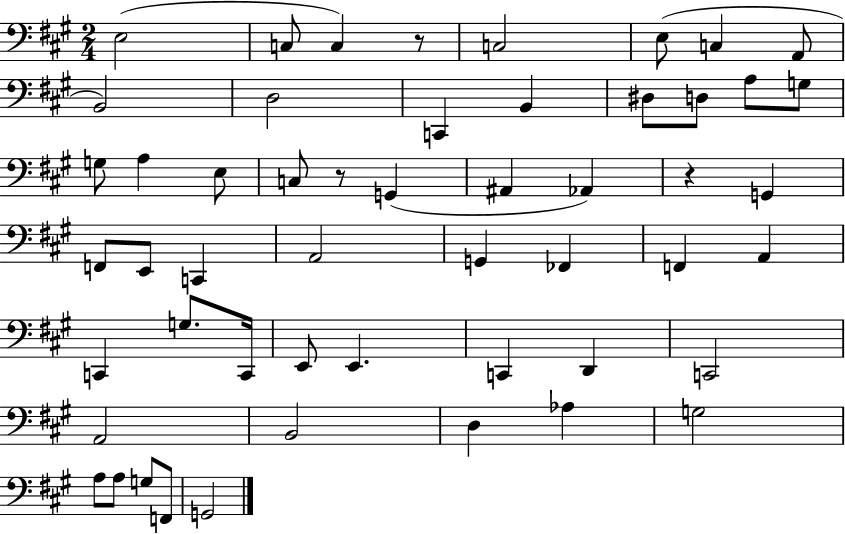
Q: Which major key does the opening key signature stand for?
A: A major